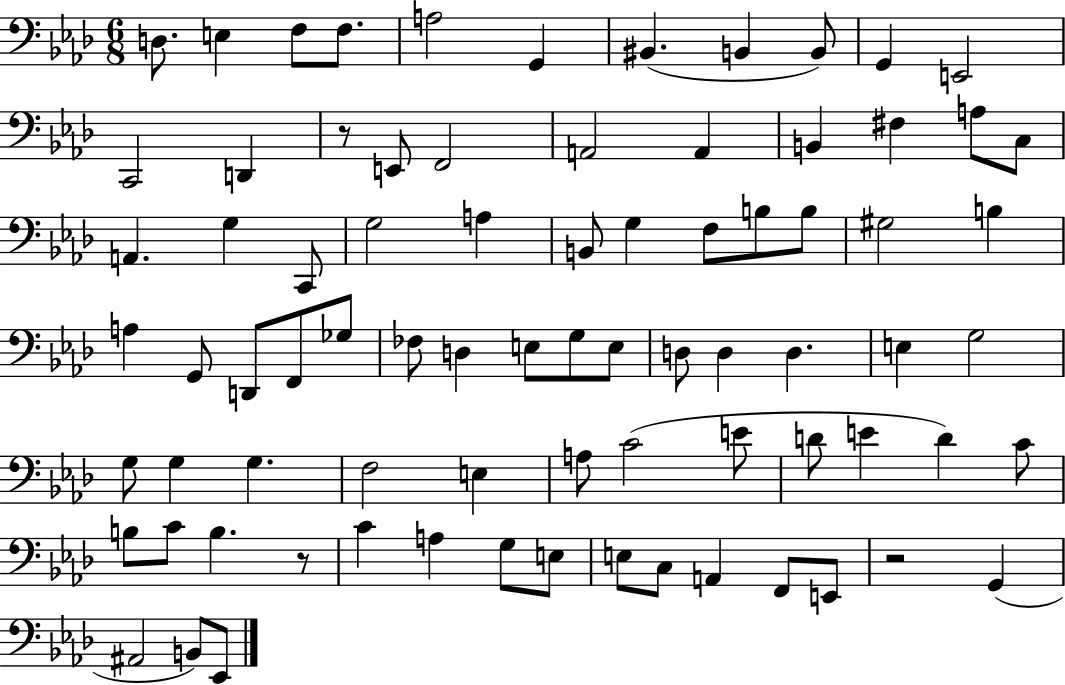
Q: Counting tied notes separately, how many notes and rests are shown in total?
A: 79